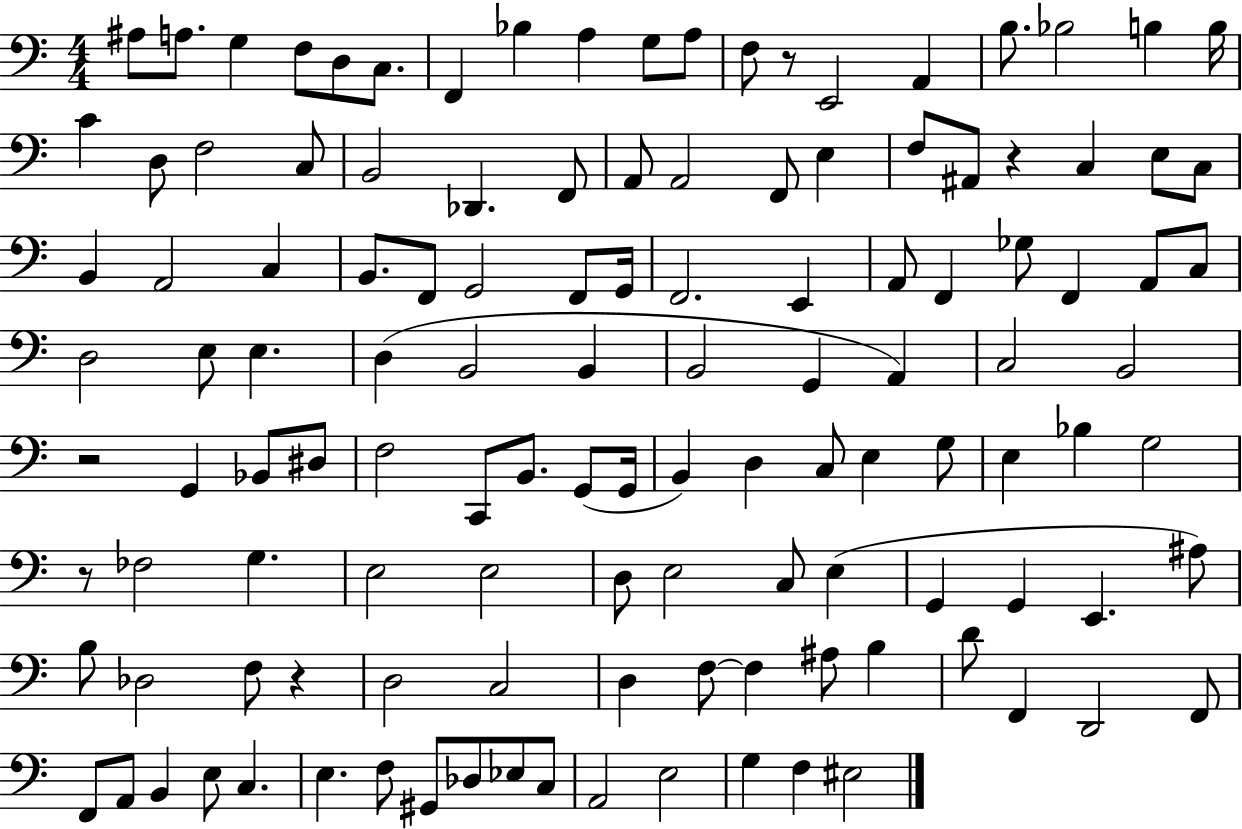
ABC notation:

X:1
T:
M:4/4
L:1/8
K:C clef=bass
^A, =A,3/2 G,2 F, D, C,3/2 | F,,2 _B,2 A,2 G, A, | F, z E,,4 A,,2 | B,3/2 _B,4 =B,2 =B,/2 |
C2 D, F,4 C, | B,,4 _D,,3 F,, | A,, A,,4 F,, E,2 | F, ^A,, z2 C,2 E, C, |
B,,2 A,,4 C,2 | B,,3/2 F,, G,,4 F,, G,,/2 | F,,6 E,,2 | A,, F,,2 _G, F,,2 A,, C, |
D,4 E, E,3 | (D,2 B,,4 B,,2 | B,,4 G,,2 A,,2) | C,4 B,,4 |
z4 G,,2 _B,, ^D, | F,4 C,, B,,3/2 (G,, G,,/2 | B,,2) D,2 C, E,2 G, | E,2 _B,2 G,4 |
z _F,4 G,3 | E,4 E,4 | D, E,4 C, (E,2 | G,,2 G,,2 E,,3 ^A,) |
B, _D,4 F, z2 | D,4 C,4 | D,2 F,- F,2 ^A, B,2 | D F,,2 D,,4 F,, |
F,, A,, B,,2 E, C,3 | E,3 F, ^G,, _D, _E, C, | A,,4 E,4 | G,2 F,2 ^E,4 |]